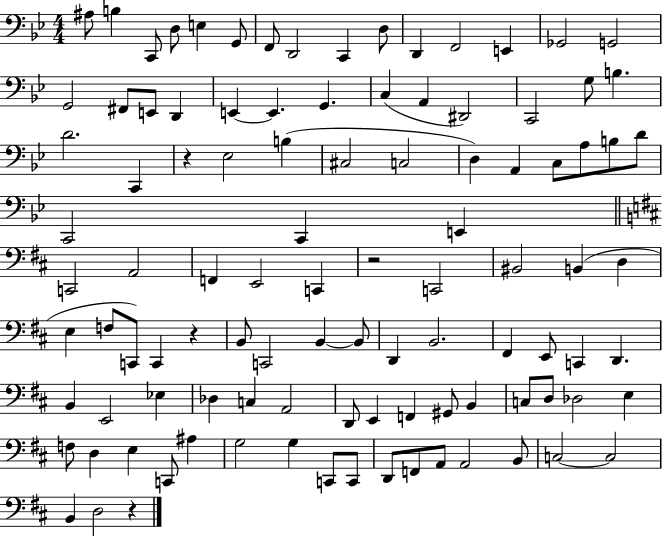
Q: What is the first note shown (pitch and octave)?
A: A#3